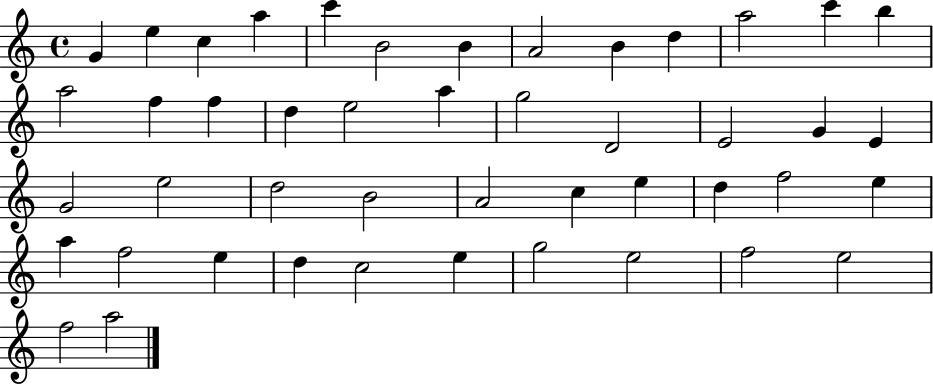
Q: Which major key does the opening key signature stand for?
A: C major